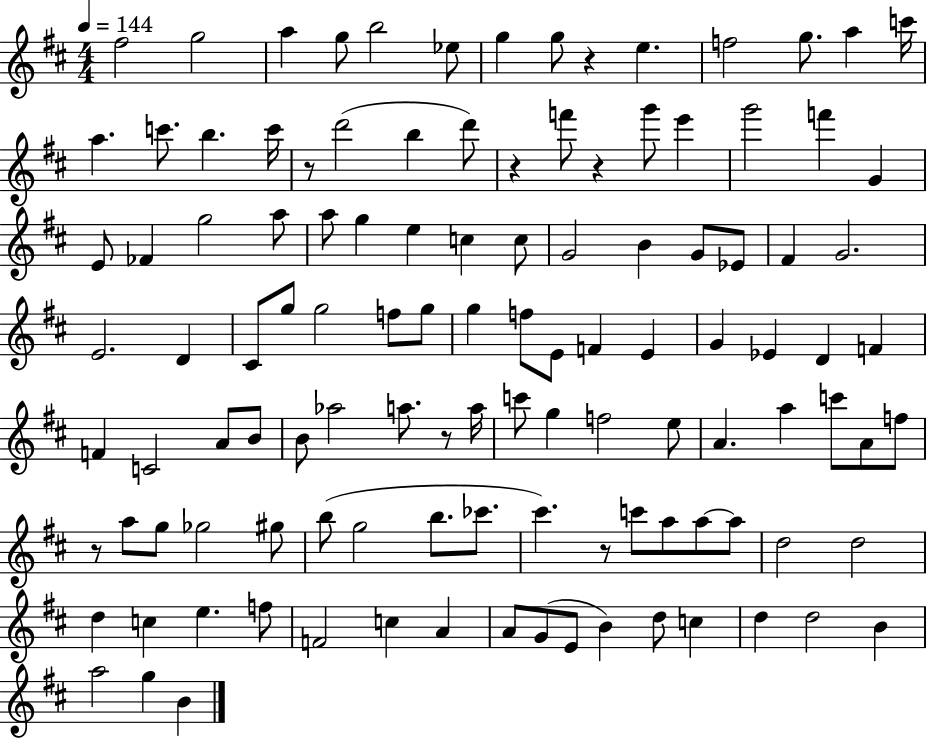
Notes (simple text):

F#5/h G5/h A5/q G5/e B5/h Eb5/e G5/q G5/e R/q E5/q. F5/h G5/e. A5/q C6/s A5/q. C6/e. B5/q. C6/s R/e D6/h B5/q D6/e R/q F6/e R/q G6/e E6/q G6/h F6/q G4/q E4/e Fb4/q G5/h A5/e A5/e G5/q E5/q C5/q C5/e G4/h B4/q G4/e Eb4/e F#4/q G4/h. E4/h. D4/q C#4/e G5/e G5/h F5/e G5/e G5/q F5/e E4/e F4/q E4/q G4/q Eb4/q D4/q F4/q F4/q C4/h A4/e B4/e B4/e Ab5/h A5/e. R/e A5/s C6/e G5/q F5/h E5/e A4/q. A5/q C6/e A4/e F5/e R/e A5/e G5/e Gb5/h G#5/e B5/e G5/h B5/e. Cb6/e. C#6/q. R/e C6/e A5/e A5/e A5/e D5/h D5/h D5/q C5/q E5/q. F5/e F4/h C5/q A4/q A4/e G4/e E4/e B4/q D5/e C5/q D5/q D5/h B4/q A5/h G5/q B4/q